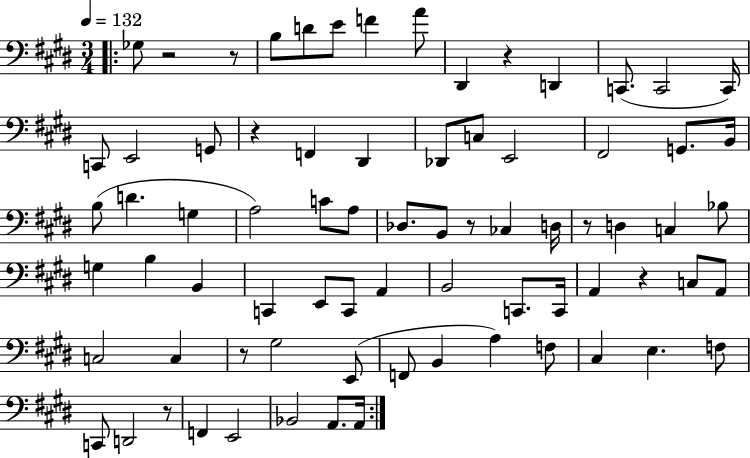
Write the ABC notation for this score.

X:1
T:
M:3/4
L:1/8
Q:1/4=132
K:E clef=bass
|: _G, z4 z | B, =D E =F2 A | D,,2 z2 =D,,2 | (=C,,3/2 =C,,4 =C,,/2) |
=C,, E,,4 =G,, | z2 =F,,2 D,,2 | _D,, =C, E,,4 | F,,4 =G,,3/2 B,,/2 |
(B, =D3 =G,2 | A,4) =C A, | _D,3/2 B,, z _C,2 =D,/2 | z =D,2 =C,2 _B, |
=G,2 B,2 B,,2 | =C,,2 E,, =C,, A,,2 | B,,4 =C,,3/2 =C,,/2 | A,,2 z2 =C, A,, |
=C,4 =C,2 | z G,4 (E,, | =F,, B,,2 A,2) =F, | C,2 E,3 =F, |
=C,, =D,,4 z | =F,,2 E,,4 | _B,,4 A,,3/2 A,,/2 :|